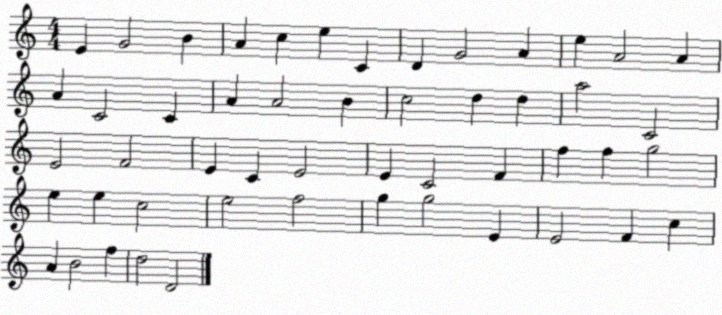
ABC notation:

X:1
T:
M:4/4
L:1/8
K:C
E2 G4 B2 | A2 c2 e2 C2 | D2 G4 A2 | e2 A4 A2 |
A2 C4 C2 | A2 A4 B2 | c4 d2 d2 | a4 C4 |
E4 F4 | E2 C2 E4 | E2 C4 F2 | f2 f2 g4 |
e2 e2 c4 | e4 f4 | g2 g4 E2 | E4 F2 c2 |
A2 B4 f2 | d4 D4 |]